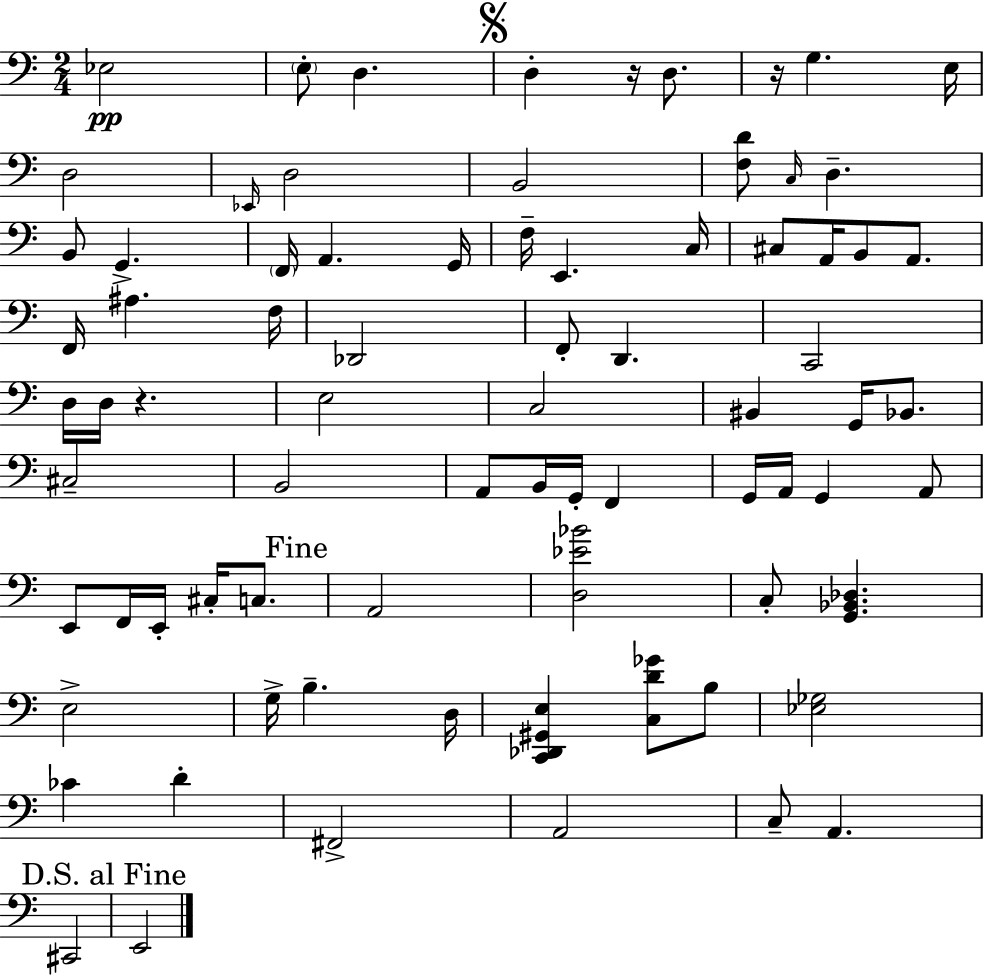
{
  \clef bass
  \numericTimeSignature
  \time 2/4
  \key a \minor
  ees2\pp | \parenthesize e8-. d4. | \mark \markup { \musicglyph "scripts.segno" } d4-. r16 d8. | r16 g4. e16 | \break d2 | \grace { ees,16 } d2 | b,2 | <f d'>8 \grace { c16 } d4.-- | \break b,8 g,4.-> | \parenthesize f,16 a,4. g,16 | f16-- e,4. c16 | cis8 a,16 b,8 a,8. | \break f,16 ais4. f16 | des,2 | f,8-. d,4. | c,2 | \break d16 d16 r4. | e2 | c2 | bis,4 g,16 bes,8. | \break cis2-- | b,2 | a,8 b,16 g,16-. f,4 | g,16 a,16 g,4 a,8 | \break e,8 f,16 e,16-. cis16-. c8. | \once \override Score.RehearsalMark.break-visibility = #begin-of-line-invisible \once \override Score.RehearsalMark.self-alignment-X = #RIGHT \mark "Fine" a,2 | <d ees' bes'>2 | c8-. <g, bes, des>4. | \break e2-> | g16-> b4.-- d16 | <c, des, gis, e>4 <c d' ges'>8 b8 | <ees ges>2 | \break ces'4 d'4-. | fis,2-> | a,2 | c8-- a,4. | \break cis,2 | e,2 | \once \override Score.RehearsalMark.break-visibility = #begin-of-line-invisible \once \override Score.RehearsalMark.self-alignment-X = #RIGHT \mark "D.S. al Fine" \bar "|."
}